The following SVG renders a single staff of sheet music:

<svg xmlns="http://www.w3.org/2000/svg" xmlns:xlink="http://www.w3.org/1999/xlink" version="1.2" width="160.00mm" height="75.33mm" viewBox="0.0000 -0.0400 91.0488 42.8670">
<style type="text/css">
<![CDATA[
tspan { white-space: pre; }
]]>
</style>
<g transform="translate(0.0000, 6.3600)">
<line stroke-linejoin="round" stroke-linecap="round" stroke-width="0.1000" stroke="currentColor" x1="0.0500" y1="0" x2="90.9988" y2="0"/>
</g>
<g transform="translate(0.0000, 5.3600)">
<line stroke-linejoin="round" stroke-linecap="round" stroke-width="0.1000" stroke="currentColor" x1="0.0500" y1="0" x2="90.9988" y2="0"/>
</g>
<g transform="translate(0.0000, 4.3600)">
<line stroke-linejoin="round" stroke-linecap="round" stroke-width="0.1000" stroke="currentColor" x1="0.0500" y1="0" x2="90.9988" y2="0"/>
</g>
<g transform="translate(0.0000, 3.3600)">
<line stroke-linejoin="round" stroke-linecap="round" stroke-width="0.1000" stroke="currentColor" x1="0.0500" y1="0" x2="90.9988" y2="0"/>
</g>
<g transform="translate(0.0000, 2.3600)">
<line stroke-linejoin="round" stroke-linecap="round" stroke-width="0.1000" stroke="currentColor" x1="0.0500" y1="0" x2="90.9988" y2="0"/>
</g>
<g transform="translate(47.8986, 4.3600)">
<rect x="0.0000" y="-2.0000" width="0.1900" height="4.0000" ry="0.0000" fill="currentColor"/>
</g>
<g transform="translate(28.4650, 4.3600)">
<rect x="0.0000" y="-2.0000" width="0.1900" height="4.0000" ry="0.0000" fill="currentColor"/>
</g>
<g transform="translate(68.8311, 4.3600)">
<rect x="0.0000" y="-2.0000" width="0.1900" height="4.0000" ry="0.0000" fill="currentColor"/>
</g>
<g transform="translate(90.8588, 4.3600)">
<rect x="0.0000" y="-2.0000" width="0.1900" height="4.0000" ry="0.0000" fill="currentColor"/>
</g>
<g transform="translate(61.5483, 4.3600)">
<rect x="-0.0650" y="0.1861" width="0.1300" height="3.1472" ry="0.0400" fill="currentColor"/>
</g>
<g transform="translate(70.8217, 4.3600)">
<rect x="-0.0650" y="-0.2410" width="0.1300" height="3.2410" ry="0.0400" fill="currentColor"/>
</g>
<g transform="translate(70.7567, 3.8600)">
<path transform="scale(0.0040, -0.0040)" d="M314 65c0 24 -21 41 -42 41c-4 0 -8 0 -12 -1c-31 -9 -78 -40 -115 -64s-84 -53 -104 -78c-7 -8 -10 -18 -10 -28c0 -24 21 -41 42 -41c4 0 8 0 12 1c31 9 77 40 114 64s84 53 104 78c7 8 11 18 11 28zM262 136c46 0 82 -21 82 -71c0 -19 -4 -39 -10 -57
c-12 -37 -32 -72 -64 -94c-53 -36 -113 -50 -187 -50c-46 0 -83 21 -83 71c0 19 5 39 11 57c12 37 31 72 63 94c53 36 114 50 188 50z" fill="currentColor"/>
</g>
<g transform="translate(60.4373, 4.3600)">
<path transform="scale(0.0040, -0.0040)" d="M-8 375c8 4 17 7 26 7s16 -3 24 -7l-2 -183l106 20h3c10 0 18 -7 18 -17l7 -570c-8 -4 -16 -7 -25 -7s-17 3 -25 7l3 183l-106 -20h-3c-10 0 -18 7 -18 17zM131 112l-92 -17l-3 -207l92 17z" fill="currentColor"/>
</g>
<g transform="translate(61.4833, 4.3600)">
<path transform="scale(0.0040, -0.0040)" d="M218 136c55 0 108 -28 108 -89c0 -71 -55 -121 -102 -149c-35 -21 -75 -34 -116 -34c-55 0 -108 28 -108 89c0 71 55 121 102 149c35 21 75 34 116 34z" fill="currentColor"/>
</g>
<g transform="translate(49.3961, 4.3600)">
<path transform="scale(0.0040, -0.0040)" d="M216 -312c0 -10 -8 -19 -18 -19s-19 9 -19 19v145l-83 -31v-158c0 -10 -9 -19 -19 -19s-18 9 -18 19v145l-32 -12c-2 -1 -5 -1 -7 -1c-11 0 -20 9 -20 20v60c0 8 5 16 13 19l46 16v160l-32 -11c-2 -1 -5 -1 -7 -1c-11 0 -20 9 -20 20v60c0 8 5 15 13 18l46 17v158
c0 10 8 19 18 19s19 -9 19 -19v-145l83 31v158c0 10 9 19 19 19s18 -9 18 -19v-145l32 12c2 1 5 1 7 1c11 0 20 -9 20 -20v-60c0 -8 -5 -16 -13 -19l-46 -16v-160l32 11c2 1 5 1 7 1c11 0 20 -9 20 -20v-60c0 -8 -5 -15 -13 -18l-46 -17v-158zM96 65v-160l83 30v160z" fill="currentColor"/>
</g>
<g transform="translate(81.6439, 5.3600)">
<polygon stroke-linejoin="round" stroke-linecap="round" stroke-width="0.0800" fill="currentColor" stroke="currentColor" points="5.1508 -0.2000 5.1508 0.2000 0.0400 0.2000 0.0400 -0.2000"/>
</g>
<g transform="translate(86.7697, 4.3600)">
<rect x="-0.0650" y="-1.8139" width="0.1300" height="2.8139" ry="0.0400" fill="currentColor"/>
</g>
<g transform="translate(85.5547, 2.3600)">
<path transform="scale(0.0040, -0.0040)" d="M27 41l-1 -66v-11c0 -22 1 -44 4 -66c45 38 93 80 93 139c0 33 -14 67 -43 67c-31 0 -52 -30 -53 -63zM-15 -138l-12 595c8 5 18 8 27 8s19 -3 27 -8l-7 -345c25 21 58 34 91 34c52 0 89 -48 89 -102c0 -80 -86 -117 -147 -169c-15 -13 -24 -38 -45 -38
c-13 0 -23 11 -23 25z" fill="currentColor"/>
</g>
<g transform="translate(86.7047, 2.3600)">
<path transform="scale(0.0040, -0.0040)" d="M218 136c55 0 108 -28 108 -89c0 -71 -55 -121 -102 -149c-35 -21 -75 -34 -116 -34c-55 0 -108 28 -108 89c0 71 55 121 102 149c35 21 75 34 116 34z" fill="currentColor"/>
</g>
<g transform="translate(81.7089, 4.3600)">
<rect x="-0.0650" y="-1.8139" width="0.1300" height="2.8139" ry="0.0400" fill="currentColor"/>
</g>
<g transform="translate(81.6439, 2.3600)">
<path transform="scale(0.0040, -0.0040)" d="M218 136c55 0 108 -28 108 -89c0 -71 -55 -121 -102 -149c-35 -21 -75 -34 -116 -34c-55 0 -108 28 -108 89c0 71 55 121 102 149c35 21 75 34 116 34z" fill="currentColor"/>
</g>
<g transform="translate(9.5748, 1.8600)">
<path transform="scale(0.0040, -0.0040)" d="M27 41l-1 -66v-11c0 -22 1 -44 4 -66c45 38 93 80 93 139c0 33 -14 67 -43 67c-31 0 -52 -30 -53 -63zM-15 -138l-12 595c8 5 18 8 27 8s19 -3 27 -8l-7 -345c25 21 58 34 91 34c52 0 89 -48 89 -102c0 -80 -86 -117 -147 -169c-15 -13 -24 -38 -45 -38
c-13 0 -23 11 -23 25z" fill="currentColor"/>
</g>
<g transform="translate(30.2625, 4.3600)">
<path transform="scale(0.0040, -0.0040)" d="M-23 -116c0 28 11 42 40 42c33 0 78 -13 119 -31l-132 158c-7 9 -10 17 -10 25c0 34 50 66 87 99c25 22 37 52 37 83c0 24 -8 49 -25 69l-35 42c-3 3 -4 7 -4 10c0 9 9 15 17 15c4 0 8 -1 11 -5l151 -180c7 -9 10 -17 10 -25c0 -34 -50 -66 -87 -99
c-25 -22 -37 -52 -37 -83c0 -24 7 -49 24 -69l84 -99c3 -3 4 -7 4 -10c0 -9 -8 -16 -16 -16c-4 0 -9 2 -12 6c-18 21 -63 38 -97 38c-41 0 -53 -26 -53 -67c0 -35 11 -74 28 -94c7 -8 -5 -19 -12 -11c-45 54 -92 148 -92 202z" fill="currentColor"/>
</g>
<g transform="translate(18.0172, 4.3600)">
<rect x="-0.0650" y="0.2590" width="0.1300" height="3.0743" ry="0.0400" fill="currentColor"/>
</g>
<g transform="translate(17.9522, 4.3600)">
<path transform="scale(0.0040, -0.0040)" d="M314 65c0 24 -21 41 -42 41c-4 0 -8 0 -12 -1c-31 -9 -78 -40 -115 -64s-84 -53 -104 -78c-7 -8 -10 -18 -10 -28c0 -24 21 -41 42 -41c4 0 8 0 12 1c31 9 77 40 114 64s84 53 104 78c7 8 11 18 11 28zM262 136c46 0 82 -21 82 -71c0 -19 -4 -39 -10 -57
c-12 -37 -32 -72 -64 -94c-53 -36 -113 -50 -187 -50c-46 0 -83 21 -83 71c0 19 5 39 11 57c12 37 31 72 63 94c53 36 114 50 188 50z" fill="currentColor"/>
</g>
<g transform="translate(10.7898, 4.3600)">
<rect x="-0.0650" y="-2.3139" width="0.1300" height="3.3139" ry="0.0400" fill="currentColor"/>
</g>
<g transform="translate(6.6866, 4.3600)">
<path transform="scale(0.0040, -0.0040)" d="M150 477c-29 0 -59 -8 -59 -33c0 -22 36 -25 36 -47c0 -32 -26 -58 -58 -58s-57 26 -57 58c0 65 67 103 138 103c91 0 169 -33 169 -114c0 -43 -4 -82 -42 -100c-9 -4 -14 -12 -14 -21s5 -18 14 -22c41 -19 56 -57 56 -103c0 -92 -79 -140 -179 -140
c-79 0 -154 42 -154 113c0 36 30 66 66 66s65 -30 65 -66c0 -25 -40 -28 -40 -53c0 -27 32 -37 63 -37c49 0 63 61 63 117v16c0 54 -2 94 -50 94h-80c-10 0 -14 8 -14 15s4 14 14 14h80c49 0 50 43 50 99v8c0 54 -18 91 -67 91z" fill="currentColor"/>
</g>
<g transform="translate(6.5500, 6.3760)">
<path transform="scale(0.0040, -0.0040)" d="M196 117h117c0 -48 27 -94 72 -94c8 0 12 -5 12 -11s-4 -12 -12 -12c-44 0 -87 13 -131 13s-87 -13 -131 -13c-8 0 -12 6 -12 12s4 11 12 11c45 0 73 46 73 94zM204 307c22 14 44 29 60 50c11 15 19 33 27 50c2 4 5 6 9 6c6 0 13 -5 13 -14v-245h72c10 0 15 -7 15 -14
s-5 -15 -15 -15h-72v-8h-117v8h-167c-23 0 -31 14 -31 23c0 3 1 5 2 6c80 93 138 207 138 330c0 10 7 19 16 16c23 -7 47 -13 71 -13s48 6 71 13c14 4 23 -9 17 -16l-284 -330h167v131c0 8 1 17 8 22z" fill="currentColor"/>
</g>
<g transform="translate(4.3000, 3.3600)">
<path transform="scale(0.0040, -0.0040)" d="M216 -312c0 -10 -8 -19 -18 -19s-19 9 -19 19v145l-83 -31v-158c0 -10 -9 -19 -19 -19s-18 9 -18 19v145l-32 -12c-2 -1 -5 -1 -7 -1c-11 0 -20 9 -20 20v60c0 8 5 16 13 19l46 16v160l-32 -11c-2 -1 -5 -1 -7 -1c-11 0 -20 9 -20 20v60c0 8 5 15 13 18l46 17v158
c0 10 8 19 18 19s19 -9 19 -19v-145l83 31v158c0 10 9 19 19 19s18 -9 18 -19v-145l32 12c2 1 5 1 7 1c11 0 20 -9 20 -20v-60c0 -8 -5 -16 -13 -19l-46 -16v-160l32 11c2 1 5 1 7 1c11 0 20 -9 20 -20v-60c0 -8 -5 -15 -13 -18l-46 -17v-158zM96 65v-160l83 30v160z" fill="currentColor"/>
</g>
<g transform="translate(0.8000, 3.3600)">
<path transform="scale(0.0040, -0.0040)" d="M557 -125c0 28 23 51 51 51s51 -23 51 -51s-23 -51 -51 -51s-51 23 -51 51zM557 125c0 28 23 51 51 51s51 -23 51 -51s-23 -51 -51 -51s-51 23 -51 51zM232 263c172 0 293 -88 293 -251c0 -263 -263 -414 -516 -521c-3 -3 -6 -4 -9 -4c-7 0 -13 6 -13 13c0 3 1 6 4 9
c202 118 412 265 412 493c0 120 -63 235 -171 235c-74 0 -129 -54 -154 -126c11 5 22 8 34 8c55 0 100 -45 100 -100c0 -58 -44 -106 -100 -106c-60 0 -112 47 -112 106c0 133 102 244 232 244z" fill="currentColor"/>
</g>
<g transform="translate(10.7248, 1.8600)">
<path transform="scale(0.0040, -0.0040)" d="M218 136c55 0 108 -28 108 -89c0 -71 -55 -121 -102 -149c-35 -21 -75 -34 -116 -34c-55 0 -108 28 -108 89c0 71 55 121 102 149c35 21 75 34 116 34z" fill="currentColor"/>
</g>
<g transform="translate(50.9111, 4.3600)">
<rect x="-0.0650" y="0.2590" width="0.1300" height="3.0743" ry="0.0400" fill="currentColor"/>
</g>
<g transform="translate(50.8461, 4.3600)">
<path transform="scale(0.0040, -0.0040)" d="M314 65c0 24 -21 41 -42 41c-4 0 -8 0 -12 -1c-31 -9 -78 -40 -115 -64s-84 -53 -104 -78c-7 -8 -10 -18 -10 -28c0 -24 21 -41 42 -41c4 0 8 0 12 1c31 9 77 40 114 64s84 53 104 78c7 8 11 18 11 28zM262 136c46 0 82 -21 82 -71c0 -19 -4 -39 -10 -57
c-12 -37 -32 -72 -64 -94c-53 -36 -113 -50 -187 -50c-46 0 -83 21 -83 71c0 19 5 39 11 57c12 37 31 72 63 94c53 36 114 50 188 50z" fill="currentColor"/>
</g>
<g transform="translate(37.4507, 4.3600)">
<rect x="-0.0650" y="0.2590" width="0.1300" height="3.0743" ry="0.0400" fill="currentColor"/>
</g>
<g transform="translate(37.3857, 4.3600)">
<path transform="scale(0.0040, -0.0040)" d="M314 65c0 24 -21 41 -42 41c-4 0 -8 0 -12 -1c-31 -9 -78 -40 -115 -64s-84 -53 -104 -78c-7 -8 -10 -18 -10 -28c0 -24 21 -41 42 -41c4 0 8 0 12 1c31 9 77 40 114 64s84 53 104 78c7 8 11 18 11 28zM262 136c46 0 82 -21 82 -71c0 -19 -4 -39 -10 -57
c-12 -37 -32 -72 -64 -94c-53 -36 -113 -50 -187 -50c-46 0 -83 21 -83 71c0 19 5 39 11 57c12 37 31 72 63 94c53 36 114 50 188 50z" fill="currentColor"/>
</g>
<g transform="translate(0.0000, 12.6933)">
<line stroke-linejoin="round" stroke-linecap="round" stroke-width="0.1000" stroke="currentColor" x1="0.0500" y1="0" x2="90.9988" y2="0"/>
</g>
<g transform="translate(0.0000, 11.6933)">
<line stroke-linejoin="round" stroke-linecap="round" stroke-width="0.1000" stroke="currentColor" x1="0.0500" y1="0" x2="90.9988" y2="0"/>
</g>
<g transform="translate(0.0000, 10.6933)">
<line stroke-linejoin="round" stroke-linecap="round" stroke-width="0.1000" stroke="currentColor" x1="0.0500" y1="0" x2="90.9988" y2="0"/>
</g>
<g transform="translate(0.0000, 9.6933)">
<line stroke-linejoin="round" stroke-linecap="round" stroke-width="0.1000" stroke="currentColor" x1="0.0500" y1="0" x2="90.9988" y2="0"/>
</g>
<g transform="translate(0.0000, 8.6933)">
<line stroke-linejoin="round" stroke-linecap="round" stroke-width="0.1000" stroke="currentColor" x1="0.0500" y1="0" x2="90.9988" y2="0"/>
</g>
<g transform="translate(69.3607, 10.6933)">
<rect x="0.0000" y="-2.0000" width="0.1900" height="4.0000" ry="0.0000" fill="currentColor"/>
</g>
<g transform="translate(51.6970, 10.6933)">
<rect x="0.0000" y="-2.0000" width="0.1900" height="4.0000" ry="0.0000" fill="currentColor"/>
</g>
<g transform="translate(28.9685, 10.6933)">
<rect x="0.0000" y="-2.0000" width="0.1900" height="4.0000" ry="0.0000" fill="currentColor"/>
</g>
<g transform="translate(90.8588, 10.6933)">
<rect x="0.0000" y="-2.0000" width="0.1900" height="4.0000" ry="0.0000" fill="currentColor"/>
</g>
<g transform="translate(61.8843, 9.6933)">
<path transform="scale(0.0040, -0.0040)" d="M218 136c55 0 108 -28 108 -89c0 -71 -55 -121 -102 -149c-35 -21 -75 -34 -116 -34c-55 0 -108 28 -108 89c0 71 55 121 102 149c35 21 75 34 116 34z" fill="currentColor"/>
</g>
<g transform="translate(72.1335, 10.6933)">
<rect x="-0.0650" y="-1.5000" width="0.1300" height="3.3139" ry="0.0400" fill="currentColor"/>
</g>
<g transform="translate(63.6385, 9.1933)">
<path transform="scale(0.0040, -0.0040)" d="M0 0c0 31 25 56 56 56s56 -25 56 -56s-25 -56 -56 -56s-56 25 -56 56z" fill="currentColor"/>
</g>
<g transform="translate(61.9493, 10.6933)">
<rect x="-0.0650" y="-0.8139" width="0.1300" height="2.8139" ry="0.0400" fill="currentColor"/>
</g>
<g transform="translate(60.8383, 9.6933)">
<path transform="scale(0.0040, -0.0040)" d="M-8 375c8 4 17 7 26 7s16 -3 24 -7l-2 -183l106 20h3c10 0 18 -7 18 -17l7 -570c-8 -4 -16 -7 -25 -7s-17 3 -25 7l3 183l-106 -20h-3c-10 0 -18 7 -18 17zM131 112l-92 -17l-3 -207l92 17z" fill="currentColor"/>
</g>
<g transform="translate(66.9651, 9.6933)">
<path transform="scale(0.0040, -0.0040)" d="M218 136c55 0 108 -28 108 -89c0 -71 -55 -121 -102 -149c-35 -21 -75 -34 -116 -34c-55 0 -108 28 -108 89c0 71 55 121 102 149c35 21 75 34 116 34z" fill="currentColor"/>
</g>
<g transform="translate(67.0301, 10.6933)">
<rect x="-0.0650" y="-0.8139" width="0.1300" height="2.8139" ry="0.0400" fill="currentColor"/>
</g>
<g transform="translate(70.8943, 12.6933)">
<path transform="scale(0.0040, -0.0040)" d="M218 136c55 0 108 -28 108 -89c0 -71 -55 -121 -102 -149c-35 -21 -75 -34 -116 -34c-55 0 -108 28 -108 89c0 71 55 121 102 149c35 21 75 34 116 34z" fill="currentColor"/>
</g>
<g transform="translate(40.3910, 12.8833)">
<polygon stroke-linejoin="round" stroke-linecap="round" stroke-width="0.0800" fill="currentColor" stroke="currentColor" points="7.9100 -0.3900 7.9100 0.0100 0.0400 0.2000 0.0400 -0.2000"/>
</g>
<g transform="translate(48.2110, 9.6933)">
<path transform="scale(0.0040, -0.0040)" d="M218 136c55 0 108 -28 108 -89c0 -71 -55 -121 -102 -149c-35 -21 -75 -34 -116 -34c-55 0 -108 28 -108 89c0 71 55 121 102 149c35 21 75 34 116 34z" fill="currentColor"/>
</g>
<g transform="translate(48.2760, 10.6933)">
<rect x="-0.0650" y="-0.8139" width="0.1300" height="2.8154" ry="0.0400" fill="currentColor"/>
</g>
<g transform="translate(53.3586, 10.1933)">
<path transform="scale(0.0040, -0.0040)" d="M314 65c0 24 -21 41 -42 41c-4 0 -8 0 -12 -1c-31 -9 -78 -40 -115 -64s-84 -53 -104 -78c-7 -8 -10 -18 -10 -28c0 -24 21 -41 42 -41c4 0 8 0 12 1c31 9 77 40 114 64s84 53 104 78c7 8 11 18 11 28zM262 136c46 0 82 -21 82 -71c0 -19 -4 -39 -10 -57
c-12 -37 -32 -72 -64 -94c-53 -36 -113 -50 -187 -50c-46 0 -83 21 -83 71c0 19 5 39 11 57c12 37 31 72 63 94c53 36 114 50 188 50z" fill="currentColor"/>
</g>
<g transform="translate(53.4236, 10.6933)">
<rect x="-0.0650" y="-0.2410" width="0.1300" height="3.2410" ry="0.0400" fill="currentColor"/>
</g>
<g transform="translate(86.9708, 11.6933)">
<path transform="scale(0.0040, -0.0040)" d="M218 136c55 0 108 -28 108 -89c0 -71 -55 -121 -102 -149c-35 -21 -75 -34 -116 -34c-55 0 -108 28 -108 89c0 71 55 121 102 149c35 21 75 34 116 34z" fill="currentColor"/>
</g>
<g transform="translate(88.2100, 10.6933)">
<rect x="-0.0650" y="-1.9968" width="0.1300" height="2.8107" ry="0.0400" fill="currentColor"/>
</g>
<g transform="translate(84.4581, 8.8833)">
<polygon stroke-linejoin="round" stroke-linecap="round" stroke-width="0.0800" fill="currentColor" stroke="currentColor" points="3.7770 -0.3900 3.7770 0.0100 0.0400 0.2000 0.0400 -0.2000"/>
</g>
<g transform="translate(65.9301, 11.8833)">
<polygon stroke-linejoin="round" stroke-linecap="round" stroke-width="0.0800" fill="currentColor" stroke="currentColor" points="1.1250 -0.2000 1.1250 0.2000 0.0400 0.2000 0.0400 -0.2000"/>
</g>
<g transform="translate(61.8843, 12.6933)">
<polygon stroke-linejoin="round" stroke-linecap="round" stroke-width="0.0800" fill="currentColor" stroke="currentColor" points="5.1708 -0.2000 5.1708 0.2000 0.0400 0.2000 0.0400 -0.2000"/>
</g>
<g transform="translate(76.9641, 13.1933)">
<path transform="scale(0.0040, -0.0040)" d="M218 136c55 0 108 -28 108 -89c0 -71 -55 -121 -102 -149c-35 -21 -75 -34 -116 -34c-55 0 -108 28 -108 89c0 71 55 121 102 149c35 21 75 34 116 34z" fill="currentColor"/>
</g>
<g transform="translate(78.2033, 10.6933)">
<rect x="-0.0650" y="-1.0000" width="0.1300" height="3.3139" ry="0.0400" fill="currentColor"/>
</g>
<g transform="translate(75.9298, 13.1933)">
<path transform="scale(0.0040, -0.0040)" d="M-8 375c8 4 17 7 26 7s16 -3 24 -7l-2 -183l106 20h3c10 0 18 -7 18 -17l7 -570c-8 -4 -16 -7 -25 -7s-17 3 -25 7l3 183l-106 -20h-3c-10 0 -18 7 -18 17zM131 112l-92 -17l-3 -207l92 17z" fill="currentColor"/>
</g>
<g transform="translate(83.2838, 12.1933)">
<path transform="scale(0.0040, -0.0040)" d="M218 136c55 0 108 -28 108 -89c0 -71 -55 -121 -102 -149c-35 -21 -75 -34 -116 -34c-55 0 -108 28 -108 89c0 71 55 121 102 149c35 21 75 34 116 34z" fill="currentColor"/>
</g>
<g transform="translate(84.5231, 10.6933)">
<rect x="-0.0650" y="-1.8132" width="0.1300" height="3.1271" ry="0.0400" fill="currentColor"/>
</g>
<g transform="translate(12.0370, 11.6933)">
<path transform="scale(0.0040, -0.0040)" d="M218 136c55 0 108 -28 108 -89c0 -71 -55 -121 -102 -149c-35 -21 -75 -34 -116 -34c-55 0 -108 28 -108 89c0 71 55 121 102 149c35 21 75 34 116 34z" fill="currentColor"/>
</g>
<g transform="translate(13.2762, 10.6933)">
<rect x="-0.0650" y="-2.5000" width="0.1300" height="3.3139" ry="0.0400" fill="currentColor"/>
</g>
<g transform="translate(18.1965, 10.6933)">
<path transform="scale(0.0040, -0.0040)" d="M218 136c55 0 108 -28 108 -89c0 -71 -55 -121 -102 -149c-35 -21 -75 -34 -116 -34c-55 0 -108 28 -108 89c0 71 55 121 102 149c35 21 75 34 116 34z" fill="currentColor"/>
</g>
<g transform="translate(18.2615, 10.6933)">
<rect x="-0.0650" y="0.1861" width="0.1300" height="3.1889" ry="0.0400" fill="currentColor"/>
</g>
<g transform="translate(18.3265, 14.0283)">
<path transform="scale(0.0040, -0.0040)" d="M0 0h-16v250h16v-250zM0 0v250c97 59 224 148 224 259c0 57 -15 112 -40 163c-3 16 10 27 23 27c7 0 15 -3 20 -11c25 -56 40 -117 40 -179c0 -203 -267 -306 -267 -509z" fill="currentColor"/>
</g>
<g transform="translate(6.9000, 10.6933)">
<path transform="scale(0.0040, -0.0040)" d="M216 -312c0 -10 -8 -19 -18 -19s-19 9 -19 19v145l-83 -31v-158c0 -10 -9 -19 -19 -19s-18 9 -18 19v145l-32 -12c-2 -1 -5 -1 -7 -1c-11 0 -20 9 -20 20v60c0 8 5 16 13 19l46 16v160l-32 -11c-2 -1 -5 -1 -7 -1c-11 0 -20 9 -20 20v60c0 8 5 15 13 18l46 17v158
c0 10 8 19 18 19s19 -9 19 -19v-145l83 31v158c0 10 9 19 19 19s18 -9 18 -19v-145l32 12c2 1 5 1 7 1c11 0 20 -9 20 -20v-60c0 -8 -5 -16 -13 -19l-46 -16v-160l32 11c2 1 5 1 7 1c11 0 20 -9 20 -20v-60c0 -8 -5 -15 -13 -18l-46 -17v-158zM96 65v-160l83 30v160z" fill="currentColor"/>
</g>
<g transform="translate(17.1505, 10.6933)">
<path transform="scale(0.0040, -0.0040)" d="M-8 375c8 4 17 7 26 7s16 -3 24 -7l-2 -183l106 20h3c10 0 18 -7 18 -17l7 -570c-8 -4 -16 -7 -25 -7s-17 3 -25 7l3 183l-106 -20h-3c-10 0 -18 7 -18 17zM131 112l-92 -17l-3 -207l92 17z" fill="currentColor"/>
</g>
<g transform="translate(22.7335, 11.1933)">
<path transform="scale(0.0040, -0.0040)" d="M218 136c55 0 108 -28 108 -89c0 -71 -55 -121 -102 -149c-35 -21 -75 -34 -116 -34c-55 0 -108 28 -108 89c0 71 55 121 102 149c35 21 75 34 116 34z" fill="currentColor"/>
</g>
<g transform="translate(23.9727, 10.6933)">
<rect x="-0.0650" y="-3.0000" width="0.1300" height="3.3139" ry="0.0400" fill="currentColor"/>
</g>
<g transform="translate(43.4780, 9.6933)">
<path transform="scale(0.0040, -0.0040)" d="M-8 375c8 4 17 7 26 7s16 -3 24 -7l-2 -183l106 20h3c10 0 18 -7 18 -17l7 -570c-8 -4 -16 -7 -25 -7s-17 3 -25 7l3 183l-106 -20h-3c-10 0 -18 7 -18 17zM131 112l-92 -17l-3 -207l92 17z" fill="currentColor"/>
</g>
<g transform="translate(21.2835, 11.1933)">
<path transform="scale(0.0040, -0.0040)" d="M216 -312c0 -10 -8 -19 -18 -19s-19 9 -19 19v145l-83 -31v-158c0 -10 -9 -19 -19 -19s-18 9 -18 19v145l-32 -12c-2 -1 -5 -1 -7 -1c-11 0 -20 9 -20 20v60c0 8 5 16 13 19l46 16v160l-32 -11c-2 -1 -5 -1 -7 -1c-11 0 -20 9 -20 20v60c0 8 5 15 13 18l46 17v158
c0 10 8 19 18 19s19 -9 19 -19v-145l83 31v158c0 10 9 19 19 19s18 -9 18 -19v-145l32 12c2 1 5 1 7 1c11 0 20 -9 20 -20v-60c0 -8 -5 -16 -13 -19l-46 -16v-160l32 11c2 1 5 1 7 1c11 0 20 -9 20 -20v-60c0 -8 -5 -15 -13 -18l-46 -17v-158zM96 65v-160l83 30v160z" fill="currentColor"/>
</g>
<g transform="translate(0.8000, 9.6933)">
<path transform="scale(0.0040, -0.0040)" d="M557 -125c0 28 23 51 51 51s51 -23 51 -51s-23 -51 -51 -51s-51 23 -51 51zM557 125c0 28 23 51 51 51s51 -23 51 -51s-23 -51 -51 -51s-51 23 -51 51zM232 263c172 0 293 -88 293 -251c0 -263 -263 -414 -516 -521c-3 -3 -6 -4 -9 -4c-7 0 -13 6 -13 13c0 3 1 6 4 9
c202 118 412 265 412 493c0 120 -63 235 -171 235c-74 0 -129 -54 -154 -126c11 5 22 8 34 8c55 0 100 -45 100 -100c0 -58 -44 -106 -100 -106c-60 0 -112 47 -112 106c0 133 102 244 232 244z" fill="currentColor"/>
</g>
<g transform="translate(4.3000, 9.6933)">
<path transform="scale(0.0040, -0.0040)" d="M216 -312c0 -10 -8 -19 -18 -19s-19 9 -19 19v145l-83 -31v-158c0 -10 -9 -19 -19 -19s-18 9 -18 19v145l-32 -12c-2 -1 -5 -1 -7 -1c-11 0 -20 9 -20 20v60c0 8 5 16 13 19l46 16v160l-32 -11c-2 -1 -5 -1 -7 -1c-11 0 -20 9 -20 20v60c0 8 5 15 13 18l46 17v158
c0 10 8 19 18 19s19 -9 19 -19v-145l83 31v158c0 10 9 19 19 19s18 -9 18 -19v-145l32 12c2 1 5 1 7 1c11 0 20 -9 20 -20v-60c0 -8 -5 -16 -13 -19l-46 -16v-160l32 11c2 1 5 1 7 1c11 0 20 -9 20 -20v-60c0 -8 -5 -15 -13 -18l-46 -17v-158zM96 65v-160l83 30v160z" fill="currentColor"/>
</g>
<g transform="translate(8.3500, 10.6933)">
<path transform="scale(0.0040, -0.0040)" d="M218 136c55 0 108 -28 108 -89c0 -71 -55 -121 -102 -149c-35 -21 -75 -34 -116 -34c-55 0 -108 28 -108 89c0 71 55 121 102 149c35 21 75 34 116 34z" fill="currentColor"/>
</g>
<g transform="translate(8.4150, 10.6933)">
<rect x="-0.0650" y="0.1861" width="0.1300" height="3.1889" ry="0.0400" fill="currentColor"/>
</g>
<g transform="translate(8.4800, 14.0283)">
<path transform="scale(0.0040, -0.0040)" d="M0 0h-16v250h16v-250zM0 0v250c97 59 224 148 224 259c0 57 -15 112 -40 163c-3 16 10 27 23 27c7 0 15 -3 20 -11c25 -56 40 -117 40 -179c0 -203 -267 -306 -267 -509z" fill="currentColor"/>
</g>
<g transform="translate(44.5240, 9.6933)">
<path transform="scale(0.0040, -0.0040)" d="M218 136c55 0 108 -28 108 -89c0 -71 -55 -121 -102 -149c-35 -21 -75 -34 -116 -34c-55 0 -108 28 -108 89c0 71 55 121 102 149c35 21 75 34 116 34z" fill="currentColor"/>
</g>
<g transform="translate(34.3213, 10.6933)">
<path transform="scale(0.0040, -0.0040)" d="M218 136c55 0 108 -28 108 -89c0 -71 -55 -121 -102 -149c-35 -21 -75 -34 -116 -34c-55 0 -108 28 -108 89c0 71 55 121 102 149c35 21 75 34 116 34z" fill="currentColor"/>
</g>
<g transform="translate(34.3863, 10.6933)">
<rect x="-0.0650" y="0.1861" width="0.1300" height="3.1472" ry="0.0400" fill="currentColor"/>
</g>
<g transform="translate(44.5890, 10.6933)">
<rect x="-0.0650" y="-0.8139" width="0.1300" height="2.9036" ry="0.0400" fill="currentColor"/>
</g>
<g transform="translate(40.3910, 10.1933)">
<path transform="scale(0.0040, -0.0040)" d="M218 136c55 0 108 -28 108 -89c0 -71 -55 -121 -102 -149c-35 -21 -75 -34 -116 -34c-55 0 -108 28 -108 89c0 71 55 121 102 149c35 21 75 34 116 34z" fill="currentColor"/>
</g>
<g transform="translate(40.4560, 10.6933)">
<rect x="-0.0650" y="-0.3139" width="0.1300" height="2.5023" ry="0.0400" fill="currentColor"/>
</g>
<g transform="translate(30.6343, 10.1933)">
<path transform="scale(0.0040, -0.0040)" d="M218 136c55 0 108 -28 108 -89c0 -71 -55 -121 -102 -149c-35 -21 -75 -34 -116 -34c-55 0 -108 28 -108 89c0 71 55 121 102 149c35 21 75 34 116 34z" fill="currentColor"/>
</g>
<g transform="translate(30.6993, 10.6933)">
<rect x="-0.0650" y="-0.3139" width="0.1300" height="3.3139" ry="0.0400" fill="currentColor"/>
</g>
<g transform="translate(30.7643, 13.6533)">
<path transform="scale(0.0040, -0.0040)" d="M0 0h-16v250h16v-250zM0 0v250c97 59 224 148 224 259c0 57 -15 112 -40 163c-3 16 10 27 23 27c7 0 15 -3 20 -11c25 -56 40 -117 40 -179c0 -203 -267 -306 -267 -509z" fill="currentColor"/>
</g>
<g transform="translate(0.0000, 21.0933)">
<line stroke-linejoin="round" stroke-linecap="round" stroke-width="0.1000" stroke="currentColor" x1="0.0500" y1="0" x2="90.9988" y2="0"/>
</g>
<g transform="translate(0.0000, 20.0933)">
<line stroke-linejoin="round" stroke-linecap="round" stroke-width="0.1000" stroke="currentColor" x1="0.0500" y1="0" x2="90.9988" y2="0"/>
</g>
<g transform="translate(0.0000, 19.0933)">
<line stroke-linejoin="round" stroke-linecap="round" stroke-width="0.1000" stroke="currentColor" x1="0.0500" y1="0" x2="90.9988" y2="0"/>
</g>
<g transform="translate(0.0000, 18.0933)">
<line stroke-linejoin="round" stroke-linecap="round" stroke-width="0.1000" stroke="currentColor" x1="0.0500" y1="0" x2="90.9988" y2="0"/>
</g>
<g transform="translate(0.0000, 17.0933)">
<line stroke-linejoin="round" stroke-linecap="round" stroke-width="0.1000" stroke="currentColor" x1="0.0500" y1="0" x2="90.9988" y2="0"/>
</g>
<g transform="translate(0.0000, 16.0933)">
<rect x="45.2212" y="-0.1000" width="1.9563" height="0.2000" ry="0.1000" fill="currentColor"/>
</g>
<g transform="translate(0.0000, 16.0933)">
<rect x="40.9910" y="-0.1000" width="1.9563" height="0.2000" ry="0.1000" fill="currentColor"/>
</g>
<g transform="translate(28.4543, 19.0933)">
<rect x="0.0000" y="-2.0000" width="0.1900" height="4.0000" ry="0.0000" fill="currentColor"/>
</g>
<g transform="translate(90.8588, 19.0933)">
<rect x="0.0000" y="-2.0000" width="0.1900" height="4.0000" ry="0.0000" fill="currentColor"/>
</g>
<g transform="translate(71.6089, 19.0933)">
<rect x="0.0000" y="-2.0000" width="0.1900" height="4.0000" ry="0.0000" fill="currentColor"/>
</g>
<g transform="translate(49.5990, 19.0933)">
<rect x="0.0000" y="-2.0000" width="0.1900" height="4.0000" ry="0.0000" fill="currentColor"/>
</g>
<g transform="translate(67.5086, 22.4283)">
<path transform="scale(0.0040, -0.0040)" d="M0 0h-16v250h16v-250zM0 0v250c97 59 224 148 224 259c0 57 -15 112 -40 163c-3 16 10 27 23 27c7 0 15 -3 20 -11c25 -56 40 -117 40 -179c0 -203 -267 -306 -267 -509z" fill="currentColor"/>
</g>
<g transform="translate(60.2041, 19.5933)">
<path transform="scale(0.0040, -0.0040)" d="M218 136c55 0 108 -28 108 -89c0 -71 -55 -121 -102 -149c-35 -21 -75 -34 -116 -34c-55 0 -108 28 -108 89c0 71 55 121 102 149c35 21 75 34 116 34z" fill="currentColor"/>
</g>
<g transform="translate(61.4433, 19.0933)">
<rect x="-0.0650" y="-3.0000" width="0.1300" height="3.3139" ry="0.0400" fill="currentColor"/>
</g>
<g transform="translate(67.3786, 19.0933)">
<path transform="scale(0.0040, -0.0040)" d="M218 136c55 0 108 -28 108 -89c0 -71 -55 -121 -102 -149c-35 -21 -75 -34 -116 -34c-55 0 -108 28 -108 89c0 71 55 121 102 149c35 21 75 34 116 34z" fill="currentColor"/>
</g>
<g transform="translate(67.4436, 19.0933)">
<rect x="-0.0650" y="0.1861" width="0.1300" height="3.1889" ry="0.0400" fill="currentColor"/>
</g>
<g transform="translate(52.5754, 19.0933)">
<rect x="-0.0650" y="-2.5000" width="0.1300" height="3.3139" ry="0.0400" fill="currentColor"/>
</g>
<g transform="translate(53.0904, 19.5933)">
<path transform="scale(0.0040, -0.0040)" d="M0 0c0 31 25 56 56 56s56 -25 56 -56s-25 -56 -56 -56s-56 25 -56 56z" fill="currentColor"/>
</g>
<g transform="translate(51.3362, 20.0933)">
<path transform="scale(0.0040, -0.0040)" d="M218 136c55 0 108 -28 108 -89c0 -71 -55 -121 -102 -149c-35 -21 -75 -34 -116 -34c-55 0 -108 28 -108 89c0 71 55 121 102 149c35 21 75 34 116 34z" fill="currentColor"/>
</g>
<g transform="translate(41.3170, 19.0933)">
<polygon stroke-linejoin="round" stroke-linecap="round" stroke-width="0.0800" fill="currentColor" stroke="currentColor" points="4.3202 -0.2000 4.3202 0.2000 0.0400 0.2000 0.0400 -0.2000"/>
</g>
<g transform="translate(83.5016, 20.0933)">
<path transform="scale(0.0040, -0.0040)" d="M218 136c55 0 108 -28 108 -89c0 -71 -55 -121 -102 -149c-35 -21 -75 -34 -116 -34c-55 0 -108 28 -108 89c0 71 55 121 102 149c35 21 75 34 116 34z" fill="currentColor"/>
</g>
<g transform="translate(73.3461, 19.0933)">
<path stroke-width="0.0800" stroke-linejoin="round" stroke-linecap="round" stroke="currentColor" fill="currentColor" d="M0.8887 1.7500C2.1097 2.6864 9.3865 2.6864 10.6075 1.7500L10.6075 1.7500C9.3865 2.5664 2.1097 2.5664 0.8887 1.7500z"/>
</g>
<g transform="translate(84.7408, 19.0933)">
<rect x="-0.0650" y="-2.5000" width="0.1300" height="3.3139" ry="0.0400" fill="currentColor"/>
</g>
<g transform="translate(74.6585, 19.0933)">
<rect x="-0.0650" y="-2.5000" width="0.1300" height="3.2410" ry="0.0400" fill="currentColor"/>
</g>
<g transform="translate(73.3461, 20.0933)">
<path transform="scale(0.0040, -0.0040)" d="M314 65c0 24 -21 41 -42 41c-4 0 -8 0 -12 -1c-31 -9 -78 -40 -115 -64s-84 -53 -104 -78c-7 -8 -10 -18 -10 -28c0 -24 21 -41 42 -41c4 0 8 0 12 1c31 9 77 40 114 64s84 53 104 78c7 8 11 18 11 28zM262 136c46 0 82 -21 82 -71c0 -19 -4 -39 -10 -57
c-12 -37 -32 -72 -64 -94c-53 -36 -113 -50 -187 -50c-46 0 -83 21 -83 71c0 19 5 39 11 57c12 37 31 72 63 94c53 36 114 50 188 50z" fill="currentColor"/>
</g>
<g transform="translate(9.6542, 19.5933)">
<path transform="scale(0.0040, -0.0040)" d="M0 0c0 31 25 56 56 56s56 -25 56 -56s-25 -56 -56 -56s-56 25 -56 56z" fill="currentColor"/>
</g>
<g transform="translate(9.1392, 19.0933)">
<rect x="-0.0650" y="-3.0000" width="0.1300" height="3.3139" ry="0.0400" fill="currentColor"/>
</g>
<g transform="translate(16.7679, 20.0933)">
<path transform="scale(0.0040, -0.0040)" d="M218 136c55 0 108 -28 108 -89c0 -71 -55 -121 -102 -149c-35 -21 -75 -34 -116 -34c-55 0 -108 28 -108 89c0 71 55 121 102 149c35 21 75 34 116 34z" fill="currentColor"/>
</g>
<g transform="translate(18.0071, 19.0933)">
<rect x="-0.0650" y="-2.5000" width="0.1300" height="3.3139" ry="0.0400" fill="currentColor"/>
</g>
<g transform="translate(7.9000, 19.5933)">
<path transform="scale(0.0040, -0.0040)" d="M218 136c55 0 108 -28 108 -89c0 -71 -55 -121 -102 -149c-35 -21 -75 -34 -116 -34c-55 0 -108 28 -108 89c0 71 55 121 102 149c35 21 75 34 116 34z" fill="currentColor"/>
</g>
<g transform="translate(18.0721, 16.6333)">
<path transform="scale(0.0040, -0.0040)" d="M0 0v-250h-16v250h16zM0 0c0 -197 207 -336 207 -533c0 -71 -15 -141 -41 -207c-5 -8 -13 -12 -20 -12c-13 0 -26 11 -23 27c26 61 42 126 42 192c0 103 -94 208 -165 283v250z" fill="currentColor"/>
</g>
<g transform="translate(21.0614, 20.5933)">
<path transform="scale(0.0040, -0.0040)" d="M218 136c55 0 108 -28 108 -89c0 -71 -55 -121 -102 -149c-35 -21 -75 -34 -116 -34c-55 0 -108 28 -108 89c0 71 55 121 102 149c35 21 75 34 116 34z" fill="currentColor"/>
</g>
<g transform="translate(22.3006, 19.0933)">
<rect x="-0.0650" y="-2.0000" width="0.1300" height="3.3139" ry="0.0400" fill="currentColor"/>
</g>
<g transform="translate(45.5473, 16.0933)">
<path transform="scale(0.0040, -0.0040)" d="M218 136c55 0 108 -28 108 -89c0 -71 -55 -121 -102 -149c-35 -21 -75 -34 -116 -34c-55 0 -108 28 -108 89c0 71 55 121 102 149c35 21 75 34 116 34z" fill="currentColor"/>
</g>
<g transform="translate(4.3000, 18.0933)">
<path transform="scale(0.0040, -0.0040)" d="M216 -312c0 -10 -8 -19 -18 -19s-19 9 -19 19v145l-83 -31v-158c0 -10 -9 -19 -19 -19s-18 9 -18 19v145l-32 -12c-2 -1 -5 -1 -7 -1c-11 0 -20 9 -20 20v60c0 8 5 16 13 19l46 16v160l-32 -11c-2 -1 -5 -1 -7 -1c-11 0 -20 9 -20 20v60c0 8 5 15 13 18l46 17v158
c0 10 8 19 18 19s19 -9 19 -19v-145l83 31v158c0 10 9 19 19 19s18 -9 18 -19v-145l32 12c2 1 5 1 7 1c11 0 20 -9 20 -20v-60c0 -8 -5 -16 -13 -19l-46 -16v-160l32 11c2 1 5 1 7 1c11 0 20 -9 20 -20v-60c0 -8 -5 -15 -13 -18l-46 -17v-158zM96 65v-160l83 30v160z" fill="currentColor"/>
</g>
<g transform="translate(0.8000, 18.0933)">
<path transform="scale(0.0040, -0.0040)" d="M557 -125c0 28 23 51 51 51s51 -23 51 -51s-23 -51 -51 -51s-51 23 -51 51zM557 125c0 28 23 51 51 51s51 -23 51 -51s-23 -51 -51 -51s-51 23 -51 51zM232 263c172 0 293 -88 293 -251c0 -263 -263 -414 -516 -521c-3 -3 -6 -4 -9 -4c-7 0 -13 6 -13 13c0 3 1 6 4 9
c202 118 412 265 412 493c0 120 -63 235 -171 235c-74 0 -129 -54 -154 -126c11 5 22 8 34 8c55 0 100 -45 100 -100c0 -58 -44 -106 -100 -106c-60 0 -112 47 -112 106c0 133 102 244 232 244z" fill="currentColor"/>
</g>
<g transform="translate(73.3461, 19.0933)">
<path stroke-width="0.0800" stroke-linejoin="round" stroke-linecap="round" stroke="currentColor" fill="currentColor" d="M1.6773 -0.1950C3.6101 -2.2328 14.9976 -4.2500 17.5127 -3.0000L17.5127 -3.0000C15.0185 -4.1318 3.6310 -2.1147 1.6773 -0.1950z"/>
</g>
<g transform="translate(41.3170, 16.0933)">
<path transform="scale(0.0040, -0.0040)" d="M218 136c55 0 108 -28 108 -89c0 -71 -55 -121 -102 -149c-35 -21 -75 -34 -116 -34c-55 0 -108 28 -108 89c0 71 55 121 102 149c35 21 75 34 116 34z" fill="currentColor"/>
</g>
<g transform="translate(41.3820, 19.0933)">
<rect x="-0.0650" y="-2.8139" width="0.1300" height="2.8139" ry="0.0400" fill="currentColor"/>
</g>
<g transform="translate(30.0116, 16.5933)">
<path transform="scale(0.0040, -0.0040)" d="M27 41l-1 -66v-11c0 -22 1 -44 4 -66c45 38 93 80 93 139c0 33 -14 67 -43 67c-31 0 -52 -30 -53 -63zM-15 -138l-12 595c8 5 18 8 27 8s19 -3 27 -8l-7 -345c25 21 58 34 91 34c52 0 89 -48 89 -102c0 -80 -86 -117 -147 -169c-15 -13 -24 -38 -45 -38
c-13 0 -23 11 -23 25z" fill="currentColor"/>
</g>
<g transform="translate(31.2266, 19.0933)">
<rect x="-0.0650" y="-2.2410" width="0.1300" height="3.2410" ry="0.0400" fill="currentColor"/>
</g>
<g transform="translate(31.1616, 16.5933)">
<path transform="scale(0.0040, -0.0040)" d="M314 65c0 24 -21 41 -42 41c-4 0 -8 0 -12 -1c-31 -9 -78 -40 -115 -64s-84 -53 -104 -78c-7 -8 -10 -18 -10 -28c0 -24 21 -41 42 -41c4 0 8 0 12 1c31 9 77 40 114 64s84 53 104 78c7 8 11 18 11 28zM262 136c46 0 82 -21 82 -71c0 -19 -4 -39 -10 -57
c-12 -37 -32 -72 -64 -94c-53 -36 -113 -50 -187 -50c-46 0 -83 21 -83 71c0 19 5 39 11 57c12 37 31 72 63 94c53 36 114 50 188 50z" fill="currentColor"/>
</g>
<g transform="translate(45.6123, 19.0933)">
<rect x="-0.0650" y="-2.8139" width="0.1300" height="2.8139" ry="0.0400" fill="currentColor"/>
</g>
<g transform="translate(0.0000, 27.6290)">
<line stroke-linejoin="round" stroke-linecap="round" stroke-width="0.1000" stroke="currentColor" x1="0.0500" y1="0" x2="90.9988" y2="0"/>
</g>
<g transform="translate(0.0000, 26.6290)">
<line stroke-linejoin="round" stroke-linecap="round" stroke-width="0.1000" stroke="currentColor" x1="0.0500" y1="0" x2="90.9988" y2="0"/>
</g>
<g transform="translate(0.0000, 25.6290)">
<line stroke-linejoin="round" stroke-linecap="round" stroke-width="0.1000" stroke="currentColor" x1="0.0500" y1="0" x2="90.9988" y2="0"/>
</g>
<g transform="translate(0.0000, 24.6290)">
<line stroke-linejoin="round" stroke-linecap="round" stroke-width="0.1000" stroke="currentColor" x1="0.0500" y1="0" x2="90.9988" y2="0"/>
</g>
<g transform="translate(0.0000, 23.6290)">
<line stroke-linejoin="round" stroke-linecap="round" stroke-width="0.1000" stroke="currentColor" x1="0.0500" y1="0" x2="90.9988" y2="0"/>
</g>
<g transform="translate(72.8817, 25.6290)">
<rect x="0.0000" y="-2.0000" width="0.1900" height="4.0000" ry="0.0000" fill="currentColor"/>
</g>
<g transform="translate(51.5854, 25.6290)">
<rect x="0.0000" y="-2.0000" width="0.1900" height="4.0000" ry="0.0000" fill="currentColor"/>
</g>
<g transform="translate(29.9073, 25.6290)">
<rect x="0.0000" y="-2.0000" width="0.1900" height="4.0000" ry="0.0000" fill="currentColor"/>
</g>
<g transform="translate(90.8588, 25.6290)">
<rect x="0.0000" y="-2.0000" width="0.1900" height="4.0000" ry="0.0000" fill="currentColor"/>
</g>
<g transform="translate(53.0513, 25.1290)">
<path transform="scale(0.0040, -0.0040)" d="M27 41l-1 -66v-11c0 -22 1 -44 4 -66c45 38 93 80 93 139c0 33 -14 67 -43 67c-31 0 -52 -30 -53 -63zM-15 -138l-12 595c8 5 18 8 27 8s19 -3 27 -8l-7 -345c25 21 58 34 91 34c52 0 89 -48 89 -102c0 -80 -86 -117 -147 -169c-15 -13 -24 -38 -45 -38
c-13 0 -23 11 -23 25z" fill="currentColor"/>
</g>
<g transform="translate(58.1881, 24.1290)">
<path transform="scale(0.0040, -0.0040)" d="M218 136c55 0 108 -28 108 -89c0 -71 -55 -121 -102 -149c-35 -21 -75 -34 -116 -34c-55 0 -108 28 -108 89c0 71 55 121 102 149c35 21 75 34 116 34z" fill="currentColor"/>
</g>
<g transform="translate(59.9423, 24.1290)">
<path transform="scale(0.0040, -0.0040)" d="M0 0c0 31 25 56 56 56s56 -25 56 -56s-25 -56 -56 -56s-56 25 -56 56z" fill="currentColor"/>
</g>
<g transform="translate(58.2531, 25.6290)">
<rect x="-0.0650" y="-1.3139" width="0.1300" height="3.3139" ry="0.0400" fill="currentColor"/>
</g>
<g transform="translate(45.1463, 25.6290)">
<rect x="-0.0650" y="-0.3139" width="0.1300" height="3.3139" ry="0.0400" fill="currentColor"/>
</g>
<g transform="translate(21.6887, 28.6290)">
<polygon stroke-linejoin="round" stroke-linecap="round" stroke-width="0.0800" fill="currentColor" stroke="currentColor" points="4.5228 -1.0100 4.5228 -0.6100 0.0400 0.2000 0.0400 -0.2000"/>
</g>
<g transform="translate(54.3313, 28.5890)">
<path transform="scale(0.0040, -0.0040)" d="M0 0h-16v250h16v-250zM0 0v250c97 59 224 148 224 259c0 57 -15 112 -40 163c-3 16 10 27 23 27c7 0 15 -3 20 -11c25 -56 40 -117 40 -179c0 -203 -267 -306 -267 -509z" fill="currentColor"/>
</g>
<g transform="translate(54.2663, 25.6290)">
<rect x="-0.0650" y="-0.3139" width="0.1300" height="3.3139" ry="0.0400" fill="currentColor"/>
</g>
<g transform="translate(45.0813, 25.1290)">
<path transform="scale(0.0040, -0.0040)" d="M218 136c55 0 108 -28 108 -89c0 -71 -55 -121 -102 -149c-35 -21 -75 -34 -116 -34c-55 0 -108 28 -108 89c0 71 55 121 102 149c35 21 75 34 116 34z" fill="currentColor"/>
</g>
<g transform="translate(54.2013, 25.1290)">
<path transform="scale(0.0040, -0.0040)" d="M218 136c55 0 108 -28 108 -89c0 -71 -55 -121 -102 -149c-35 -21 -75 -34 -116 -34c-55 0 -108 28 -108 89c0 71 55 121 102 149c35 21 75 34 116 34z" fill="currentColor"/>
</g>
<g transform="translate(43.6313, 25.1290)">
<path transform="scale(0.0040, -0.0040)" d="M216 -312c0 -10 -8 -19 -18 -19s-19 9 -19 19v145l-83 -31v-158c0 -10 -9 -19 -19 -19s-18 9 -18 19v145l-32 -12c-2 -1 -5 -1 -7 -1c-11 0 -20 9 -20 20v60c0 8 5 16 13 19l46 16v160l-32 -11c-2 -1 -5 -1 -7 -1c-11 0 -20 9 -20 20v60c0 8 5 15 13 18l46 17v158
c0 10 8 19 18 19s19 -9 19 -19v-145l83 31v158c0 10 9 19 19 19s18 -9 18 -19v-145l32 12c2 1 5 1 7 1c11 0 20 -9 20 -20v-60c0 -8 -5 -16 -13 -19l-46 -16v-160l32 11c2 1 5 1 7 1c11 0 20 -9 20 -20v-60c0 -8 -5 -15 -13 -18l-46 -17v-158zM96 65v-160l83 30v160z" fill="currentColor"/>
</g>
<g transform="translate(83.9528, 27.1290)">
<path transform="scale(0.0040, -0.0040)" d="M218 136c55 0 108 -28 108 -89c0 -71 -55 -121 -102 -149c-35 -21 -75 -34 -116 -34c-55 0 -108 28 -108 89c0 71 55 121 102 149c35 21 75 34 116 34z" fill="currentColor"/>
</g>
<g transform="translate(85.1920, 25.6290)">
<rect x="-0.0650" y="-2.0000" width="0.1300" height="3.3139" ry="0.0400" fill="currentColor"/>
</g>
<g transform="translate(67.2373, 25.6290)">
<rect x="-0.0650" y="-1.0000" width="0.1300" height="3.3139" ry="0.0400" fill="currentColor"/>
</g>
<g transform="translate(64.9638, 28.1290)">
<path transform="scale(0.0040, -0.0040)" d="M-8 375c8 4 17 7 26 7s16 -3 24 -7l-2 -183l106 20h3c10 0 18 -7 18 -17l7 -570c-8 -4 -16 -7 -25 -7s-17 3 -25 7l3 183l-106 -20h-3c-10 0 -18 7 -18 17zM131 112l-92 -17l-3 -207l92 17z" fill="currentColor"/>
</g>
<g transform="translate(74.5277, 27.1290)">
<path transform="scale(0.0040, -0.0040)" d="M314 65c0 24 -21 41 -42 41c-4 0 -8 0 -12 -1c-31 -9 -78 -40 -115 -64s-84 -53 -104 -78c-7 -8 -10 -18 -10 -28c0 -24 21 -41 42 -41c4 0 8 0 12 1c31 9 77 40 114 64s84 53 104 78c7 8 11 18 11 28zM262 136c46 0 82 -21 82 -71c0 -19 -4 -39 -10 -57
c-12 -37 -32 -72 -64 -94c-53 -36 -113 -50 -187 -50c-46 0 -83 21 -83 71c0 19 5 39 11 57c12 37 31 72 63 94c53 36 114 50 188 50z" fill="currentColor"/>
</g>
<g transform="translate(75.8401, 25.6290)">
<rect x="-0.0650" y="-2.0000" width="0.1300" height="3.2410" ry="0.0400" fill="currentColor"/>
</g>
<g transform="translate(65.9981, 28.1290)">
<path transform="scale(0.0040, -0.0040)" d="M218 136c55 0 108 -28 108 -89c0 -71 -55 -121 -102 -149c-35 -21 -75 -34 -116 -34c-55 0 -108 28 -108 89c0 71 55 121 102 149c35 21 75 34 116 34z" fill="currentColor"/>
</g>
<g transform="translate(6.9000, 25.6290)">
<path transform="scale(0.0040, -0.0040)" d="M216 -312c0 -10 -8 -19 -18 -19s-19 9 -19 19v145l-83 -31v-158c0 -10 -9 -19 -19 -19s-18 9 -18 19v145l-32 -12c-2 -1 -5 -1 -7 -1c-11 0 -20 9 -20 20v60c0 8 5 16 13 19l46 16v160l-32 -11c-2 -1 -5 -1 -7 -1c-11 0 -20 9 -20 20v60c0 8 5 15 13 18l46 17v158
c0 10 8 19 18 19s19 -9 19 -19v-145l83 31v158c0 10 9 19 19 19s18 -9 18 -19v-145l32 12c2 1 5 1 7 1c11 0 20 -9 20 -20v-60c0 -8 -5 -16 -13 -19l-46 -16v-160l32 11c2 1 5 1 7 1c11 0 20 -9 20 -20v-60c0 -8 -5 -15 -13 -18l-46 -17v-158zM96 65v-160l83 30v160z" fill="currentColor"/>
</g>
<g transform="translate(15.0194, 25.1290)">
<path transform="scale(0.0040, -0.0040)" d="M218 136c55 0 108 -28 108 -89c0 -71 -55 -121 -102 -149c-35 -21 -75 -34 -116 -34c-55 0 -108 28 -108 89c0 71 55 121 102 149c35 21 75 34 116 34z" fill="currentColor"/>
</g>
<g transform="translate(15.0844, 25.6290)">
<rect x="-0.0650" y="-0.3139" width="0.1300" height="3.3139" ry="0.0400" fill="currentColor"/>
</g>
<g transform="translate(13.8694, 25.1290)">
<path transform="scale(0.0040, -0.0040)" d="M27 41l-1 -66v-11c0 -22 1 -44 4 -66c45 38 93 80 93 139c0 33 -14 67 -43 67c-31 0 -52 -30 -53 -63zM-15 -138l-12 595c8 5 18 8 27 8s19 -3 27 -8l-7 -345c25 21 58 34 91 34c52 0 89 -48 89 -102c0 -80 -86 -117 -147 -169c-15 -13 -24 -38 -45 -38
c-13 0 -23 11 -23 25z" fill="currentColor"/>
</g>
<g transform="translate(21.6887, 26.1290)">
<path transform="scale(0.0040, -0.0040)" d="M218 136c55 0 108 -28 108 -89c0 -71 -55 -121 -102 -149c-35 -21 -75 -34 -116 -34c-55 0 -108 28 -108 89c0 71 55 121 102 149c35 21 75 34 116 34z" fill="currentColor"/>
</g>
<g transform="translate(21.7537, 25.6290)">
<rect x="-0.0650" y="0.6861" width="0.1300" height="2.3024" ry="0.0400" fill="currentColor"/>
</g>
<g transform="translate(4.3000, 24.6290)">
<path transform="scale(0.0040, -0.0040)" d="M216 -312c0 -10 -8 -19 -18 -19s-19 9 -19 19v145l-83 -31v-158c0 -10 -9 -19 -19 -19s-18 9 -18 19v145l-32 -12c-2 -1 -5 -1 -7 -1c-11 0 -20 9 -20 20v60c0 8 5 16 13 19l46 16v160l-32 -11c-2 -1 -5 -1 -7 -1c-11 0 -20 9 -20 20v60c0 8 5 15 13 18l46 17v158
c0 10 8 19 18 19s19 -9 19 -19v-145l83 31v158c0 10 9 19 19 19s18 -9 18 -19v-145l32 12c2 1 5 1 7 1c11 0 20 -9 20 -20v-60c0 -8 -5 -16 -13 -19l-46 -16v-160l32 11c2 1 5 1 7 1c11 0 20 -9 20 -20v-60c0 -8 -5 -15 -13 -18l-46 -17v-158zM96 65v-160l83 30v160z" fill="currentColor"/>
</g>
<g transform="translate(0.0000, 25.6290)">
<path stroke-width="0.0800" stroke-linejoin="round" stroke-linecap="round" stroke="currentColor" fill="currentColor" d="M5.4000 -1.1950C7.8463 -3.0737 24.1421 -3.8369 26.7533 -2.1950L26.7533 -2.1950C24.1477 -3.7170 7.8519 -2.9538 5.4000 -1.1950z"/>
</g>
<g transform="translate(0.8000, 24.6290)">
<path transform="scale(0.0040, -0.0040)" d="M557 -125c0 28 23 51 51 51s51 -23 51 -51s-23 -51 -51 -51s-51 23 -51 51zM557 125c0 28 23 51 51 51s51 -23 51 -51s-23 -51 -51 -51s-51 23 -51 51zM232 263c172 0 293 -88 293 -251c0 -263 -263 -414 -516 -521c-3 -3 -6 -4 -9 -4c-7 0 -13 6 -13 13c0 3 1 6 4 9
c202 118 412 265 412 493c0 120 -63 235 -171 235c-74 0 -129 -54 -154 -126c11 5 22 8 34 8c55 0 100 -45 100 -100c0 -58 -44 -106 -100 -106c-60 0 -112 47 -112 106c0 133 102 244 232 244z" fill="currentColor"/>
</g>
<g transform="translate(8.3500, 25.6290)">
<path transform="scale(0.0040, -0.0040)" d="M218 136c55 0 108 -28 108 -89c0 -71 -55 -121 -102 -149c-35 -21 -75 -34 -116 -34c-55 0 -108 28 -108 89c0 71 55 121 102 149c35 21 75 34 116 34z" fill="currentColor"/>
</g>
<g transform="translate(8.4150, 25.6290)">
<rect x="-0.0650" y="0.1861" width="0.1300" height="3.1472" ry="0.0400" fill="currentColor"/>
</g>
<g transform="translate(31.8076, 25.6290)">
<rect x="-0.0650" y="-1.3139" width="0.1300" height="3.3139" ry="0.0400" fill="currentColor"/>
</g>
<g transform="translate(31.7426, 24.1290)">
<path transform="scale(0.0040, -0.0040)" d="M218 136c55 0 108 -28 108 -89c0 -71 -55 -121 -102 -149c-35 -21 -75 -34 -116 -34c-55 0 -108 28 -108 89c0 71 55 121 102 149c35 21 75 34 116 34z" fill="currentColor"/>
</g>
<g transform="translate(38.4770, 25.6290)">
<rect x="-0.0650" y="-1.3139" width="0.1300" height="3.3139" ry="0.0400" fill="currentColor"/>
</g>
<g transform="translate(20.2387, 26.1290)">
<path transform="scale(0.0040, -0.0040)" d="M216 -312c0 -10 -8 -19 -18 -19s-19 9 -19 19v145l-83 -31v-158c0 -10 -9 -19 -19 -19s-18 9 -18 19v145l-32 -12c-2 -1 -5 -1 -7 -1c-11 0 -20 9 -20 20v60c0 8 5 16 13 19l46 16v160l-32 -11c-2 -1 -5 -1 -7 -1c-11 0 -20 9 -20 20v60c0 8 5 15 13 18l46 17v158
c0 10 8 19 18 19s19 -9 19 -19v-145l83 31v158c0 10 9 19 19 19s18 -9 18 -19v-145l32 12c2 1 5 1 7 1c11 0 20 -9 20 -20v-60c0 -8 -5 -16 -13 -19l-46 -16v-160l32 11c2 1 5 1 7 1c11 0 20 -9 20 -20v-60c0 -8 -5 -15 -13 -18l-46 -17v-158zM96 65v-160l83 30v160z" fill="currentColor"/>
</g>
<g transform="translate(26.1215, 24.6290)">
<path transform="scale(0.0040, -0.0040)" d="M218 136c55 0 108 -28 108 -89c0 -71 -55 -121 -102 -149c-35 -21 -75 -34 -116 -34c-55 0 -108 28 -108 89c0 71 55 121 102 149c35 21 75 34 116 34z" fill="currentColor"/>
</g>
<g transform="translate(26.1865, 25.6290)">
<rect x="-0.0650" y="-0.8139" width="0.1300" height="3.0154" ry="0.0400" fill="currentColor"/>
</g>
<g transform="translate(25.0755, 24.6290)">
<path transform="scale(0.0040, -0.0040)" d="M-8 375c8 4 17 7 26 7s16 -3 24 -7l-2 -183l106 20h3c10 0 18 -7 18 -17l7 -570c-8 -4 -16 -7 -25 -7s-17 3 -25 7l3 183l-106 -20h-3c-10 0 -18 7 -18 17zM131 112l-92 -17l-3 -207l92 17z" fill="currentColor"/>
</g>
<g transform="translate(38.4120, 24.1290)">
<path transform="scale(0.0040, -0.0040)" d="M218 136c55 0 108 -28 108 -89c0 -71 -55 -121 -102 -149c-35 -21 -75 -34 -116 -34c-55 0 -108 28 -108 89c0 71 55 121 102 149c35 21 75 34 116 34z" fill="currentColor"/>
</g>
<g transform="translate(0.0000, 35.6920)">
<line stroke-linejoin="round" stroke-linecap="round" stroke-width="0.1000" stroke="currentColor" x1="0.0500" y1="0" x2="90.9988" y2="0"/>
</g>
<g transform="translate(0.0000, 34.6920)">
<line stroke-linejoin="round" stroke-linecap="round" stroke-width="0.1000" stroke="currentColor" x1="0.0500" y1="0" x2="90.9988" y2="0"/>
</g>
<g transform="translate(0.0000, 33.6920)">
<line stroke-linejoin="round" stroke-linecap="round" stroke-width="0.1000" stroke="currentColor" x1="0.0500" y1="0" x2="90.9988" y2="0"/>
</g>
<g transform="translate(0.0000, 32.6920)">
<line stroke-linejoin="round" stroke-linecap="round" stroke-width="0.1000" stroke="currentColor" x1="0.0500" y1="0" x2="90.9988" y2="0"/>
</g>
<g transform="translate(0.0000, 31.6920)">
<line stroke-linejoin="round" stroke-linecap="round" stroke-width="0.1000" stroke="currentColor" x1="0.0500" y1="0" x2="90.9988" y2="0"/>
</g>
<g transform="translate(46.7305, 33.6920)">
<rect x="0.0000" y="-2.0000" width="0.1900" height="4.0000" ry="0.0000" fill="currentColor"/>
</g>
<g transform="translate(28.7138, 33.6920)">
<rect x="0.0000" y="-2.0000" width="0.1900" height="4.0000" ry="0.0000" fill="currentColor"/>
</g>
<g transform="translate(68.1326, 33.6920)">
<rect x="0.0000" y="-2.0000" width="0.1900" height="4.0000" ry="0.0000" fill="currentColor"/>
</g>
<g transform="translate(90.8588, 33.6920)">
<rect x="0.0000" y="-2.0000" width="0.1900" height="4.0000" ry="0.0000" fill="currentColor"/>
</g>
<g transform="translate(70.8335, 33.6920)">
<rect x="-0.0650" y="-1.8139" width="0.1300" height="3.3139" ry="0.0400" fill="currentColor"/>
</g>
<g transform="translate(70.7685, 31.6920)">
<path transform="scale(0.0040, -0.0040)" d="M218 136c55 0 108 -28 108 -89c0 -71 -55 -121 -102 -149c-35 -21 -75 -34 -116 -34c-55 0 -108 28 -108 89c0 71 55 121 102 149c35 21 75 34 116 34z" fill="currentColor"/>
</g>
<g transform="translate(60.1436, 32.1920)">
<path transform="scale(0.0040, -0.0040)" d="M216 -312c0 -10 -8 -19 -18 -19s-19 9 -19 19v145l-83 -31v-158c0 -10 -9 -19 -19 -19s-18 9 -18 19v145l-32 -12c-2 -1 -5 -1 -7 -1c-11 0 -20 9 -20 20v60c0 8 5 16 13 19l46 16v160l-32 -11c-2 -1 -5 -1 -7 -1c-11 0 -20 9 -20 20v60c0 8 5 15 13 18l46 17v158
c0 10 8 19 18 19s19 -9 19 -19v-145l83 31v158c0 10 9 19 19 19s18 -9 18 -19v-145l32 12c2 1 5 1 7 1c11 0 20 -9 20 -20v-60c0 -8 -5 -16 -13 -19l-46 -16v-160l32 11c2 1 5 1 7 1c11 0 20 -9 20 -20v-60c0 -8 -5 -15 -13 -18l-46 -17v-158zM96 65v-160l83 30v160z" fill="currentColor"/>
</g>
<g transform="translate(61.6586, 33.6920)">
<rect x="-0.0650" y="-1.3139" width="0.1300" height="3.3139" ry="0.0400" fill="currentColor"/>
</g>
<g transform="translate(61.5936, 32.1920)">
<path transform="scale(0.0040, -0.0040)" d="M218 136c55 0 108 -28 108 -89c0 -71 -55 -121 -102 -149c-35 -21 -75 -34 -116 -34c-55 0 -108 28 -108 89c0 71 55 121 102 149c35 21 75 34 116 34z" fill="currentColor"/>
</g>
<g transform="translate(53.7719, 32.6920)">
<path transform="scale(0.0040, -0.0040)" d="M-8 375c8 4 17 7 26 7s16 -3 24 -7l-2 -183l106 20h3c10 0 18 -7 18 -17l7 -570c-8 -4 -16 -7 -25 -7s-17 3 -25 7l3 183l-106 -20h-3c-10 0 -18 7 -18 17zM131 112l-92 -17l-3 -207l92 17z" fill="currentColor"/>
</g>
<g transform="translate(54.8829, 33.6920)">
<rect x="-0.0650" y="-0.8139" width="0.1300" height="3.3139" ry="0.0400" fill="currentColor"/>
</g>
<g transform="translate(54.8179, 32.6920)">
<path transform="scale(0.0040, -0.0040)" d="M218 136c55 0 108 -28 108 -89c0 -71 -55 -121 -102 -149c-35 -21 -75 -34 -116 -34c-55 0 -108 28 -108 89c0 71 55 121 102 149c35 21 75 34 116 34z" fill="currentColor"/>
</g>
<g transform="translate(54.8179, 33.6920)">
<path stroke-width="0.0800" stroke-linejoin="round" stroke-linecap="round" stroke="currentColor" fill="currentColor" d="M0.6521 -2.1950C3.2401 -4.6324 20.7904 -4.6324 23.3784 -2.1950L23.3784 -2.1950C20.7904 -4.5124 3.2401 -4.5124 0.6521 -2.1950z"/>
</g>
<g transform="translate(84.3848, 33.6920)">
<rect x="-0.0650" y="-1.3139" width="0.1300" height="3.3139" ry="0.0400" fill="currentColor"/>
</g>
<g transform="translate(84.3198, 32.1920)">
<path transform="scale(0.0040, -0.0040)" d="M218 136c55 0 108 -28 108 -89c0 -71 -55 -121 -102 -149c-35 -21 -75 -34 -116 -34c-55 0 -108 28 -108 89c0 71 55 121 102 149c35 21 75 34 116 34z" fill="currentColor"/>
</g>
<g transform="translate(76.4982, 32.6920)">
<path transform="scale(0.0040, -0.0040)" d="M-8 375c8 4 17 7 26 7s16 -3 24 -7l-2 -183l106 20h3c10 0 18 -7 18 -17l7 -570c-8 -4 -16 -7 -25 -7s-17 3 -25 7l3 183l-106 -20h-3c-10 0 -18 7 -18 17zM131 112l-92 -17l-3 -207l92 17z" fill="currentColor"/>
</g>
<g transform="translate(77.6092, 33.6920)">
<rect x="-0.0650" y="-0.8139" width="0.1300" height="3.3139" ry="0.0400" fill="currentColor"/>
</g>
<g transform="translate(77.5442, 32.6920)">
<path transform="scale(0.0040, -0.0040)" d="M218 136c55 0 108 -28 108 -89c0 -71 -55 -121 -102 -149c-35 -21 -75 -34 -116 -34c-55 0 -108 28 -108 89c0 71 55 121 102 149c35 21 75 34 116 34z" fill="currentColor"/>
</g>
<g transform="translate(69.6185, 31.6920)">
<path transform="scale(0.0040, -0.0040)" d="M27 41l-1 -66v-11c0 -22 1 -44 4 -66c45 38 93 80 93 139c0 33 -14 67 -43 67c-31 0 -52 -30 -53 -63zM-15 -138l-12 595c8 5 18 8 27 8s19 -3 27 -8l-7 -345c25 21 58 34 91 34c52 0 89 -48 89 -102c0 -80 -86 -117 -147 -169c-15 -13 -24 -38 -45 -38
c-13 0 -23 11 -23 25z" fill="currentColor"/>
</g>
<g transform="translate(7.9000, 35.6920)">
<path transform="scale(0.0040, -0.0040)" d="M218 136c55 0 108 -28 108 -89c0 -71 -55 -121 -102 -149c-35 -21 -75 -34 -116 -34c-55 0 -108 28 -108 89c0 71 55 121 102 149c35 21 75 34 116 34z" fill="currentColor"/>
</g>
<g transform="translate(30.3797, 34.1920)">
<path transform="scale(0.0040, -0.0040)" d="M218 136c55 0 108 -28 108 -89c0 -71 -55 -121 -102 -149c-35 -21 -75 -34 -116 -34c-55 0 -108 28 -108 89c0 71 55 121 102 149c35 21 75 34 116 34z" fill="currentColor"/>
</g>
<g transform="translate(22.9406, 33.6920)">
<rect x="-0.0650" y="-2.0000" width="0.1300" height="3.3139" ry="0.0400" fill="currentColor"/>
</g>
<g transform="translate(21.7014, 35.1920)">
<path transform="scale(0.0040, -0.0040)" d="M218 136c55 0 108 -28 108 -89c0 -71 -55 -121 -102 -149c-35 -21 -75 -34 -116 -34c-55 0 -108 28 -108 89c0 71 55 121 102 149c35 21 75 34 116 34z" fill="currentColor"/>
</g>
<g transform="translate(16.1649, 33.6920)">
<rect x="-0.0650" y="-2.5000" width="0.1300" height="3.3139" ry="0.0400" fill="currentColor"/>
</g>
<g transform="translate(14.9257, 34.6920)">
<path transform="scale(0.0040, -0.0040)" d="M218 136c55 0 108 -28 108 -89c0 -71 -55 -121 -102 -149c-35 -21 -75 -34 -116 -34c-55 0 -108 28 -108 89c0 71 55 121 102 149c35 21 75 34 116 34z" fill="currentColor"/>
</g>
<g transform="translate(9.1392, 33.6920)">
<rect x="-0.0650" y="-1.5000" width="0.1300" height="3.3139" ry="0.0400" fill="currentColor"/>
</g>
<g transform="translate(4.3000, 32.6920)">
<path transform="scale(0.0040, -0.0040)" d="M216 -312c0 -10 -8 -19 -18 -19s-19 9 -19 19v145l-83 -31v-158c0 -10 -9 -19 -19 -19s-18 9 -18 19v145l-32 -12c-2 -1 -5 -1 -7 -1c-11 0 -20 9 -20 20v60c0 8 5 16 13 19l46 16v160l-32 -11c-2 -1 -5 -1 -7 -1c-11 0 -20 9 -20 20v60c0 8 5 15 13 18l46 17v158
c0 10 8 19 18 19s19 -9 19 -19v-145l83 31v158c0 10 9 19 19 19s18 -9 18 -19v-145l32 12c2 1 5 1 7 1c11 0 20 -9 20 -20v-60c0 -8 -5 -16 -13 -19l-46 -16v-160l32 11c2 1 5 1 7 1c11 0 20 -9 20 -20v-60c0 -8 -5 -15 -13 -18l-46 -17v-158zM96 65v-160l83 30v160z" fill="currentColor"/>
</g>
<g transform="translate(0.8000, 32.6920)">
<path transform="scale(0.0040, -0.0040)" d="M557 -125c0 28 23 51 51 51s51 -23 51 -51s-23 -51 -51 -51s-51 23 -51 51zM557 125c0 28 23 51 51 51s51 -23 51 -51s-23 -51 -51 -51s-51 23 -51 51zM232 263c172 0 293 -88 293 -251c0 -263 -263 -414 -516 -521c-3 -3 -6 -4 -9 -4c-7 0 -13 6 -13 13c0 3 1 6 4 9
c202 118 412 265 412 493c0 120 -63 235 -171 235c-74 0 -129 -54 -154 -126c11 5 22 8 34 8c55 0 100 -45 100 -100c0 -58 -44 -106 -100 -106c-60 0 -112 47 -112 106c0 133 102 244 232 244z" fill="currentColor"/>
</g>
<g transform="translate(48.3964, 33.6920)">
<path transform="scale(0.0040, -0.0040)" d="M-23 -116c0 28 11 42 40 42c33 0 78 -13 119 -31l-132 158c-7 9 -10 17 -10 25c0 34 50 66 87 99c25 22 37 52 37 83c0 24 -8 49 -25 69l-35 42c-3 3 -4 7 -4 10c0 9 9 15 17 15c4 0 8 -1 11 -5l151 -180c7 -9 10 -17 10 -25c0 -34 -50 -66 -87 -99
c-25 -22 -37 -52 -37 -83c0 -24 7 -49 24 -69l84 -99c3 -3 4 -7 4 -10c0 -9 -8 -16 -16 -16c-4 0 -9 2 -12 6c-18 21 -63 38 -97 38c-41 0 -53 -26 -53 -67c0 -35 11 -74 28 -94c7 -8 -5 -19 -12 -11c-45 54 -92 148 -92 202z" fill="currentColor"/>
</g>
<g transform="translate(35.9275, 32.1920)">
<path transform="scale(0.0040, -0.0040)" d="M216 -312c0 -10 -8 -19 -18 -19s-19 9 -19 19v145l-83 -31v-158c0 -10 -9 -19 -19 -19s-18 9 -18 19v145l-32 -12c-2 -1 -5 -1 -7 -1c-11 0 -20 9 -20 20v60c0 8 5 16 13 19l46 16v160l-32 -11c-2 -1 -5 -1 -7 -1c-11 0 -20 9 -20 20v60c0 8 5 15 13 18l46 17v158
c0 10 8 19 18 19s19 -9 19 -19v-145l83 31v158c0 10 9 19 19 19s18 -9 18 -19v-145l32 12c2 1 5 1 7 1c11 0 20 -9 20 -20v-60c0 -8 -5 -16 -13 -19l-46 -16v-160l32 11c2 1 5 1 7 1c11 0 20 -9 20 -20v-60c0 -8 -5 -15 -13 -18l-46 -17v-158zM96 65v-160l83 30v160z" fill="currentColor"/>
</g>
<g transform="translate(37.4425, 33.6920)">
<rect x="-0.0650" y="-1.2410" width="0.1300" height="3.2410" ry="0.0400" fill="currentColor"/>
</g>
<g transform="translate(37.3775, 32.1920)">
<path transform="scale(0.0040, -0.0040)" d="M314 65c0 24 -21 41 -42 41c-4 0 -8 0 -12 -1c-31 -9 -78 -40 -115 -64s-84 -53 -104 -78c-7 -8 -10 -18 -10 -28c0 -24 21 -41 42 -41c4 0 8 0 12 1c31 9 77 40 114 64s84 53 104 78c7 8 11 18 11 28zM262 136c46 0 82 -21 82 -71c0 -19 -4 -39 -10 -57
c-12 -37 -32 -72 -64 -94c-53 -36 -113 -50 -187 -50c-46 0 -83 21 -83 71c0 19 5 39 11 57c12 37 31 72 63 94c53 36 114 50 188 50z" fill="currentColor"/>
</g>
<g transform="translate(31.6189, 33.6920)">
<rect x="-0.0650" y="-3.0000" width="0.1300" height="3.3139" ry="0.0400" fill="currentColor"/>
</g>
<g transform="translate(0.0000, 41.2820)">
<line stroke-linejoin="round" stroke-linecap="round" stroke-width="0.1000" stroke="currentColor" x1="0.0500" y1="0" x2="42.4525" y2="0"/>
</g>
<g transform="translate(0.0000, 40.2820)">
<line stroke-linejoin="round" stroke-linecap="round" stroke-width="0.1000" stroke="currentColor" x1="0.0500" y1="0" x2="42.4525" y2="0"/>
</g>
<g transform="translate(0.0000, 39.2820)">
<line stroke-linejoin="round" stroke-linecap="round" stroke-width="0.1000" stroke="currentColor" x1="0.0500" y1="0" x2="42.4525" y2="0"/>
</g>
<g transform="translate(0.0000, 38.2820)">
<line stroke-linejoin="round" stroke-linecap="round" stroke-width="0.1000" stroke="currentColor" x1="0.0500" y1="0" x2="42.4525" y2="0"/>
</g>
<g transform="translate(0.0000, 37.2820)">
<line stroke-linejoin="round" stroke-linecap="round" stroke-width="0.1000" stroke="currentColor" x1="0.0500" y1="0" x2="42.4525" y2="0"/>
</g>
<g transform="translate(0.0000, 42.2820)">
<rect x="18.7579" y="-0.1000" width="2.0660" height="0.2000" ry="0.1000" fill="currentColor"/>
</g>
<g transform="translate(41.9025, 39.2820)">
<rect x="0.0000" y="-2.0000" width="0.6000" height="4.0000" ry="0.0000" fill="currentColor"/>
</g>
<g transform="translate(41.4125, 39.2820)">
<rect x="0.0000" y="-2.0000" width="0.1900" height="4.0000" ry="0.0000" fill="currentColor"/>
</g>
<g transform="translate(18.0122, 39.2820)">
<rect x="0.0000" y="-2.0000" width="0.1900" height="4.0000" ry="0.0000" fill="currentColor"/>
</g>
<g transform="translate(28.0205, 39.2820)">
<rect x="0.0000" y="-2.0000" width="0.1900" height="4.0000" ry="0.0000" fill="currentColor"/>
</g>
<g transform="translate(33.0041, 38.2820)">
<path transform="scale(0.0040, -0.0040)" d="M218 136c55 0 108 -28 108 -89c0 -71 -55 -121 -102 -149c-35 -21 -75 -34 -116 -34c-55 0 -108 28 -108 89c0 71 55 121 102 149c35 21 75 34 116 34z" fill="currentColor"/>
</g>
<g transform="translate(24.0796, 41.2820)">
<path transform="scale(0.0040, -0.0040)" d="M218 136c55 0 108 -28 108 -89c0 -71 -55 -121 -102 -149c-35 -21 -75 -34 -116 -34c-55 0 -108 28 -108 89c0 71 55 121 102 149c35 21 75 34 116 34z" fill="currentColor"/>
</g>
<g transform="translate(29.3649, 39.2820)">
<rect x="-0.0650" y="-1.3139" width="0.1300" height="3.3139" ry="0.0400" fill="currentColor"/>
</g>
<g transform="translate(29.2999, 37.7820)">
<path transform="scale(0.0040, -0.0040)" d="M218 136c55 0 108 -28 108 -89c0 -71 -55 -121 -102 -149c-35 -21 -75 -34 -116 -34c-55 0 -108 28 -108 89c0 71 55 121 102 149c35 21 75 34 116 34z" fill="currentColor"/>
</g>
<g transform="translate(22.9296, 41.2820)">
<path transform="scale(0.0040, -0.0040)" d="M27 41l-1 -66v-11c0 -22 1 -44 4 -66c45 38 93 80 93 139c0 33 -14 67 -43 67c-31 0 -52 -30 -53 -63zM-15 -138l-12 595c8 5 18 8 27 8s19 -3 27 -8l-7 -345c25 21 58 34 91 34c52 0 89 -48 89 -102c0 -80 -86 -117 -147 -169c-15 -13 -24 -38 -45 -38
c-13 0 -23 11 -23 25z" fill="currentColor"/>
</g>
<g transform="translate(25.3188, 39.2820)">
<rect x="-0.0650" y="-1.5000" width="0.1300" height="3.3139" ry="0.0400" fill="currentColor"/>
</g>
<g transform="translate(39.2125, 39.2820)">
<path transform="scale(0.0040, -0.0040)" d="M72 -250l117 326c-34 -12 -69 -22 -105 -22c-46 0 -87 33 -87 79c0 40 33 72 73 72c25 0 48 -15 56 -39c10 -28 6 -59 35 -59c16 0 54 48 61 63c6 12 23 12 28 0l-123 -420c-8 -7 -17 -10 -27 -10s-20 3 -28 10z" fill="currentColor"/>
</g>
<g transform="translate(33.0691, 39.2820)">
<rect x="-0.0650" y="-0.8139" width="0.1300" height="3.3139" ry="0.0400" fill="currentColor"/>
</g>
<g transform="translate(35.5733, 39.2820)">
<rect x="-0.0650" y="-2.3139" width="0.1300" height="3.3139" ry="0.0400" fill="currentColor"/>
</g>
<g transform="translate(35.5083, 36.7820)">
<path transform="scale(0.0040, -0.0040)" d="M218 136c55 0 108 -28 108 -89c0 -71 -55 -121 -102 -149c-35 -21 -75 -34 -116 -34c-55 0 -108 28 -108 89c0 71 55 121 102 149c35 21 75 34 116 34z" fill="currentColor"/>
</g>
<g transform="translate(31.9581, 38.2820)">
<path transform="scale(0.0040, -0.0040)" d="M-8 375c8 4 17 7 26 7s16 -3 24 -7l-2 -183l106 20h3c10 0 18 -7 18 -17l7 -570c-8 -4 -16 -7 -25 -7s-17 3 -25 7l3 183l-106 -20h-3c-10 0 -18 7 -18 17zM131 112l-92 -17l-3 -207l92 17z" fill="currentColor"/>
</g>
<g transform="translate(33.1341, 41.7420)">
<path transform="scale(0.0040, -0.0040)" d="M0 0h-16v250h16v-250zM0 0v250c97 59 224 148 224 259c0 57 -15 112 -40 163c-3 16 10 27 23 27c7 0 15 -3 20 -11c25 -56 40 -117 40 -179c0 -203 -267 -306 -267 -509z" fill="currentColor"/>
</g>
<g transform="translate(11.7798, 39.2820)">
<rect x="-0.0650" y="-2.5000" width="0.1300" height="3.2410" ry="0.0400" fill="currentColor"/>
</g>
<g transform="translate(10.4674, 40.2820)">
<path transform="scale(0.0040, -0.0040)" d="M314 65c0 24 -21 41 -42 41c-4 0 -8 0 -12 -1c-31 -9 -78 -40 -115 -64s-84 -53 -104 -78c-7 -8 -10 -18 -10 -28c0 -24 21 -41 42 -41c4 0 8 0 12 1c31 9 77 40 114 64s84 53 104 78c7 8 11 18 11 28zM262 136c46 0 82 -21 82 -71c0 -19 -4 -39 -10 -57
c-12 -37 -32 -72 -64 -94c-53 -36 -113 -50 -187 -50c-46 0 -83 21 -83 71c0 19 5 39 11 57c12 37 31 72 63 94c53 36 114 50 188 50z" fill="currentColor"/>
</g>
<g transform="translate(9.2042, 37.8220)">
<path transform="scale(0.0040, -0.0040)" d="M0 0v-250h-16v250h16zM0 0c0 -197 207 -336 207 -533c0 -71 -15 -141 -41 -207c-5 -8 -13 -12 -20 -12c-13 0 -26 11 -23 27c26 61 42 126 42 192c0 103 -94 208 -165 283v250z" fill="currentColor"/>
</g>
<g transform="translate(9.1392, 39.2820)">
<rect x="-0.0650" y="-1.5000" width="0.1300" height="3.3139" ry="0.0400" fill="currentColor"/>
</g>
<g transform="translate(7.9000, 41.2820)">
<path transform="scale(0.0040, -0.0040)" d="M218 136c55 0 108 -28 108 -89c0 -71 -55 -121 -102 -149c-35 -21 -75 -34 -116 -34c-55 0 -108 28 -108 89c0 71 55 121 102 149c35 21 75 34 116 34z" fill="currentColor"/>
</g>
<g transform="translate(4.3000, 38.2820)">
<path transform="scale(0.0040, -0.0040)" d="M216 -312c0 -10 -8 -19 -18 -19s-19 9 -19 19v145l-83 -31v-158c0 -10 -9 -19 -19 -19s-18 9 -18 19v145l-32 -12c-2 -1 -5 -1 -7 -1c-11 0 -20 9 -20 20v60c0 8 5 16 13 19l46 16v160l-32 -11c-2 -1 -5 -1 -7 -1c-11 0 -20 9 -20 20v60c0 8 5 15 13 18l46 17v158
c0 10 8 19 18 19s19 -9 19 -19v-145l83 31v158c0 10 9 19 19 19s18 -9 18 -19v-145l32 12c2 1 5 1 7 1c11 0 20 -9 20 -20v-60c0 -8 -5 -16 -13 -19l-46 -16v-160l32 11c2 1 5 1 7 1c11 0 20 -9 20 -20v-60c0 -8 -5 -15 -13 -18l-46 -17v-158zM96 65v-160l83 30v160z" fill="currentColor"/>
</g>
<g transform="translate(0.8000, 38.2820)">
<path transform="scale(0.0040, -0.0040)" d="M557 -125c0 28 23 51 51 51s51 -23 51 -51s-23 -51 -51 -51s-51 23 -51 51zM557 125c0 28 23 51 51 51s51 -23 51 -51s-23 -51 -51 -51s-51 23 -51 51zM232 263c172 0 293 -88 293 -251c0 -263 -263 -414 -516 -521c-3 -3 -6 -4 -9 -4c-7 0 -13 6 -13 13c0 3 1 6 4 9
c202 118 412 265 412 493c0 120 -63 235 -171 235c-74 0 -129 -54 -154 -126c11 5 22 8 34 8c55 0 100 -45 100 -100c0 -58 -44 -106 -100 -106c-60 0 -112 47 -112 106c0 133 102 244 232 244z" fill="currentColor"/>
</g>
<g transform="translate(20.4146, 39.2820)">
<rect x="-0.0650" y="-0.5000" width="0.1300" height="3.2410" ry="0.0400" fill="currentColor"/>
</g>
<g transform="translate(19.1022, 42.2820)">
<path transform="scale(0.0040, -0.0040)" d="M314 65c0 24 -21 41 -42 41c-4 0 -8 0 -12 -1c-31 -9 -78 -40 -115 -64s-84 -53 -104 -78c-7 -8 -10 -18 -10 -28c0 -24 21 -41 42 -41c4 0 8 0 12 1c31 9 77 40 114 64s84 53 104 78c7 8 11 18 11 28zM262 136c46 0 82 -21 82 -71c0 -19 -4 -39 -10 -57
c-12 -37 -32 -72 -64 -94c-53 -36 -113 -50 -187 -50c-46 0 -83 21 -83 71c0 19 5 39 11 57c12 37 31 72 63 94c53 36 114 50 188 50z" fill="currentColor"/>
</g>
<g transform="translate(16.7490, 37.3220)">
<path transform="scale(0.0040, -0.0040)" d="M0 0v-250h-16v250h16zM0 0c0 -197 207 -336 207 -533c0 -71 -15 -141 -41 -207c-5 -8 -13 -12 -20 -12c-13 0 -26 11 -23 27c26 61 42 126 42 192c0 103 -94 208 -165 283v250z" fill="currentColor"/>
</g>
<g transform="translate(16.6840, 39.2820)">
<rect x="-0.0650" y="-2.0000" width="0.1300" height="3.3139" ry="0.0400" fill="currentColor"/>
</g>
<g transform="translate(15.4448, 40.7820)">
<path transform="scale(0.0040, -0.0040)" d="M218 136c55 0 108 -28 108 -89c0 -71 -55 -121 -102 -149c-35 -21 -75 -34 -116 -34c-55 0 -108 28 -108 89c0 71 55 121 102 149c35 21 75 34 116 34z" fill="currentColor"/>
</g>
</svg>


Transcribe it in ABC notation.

X:1
T:
M:3/4
L:1/8
K:G clef=bass
_B,2 D,4 | z2 D,4 | ^D,4 =D,2 | E,4 A, _A, |
^D, B,,2 =D, ^C,2 | E, D,2 E, =F, =F, | E,4 =F,3/2 =F,/2 | G,,2 =F,,2 A,, B,, |
C,3 B,, A,,2 | _B,4 C C | B,,3 C,2 D, | (B,,4- B,,2 |
^D,2 _E,2 ^C, =F,) | G,2 G,2 ^E,2 | _E, G,3 =F,,2 | A,,4 A,,2 |
G,,2 B,,2 A,,2 | C,2 ^G,4 | z2 (=F,2 ^G,2 | _A,2 =F,2) G,2 |
G,, B,,4 A,, | E,,4 _G,,2 | G,2 =F, B,2 z |]